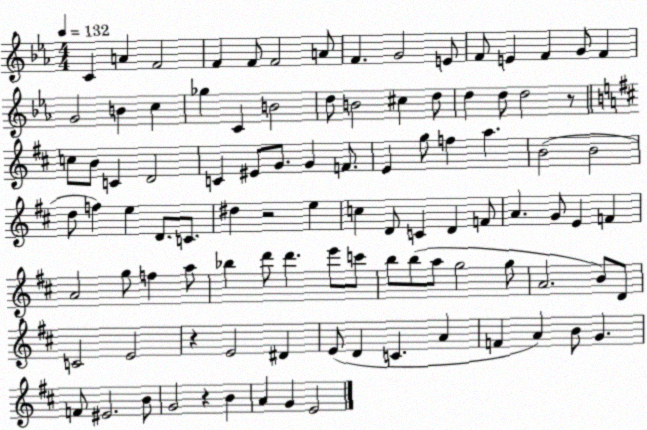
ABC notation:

X:1
T:
M:4/4
L:1/8
Q:1/4=132
K:Eb
C2 =A2 F4 | F2 F F4 =A | F3 G4 =E | F =E2 F2 G F2 |
G4 =B2 c2 | _g2 C2 =B4 | d =B4 ^c2 d | d2 d d4 z ||
K:D
=c B =C2 D4 | =C2 ^E G3/2 G2 =F3/2 | E2 g =f2 a3 | (B4 B4 |
d =f2) e2 D3/2 =C3/2 | ^d2 z4 e2 | =c2 D =C2 D2 =F | A3 G E2 =F2 |
A4 g =f2 a | _b2 d' d'3 e' =c' | b (b a g4 g | A6 B) D |
=C4 E4 | z2 E4 ^D2 | (E D2 =C3 A2 | =F2 A2) B G3 |
=F ^E6 B | G4 z2 B2 | A2 G2 E4 |]